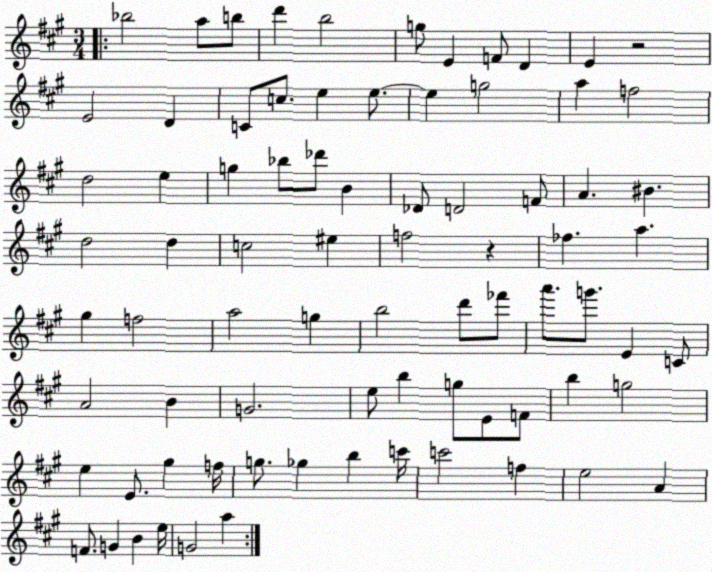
X:1
T:
M:3/4
L:1/8
K:A
|: _b4 a =b | d'2 b4 | =g E2 =F D2 | E2 z4 |
E4 D2 | =C =c3/2 e2 e3/2- | e2 =g4 | a2 =f4 |
d4 e2 | =g2 _b _d' =B2 | _D =D4 =F | A3 ^B3 |
d4 d2 | =c4 ^e2 | =f4 z2 | _f3 a3 |
g2 =f4 | a4 =g2 | b4 d' _f' | a'3/2 =g'3/2 E2 =C |
A4 B2 | =G6 | e b2 =g E =F | b2 =g4 |
e2 E3/2 g2 =f/2 | =g3/2 _g2 b2 =c'/2 | =c'4 =f2 | e4 A2 |
=F3/2 =G2 B2 e/2 | =G4 a2 :|